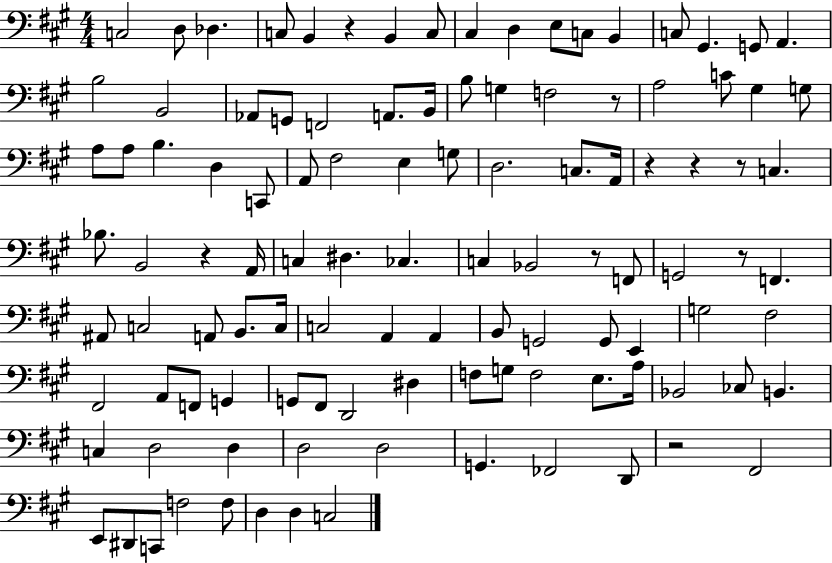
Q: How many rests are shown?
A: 9